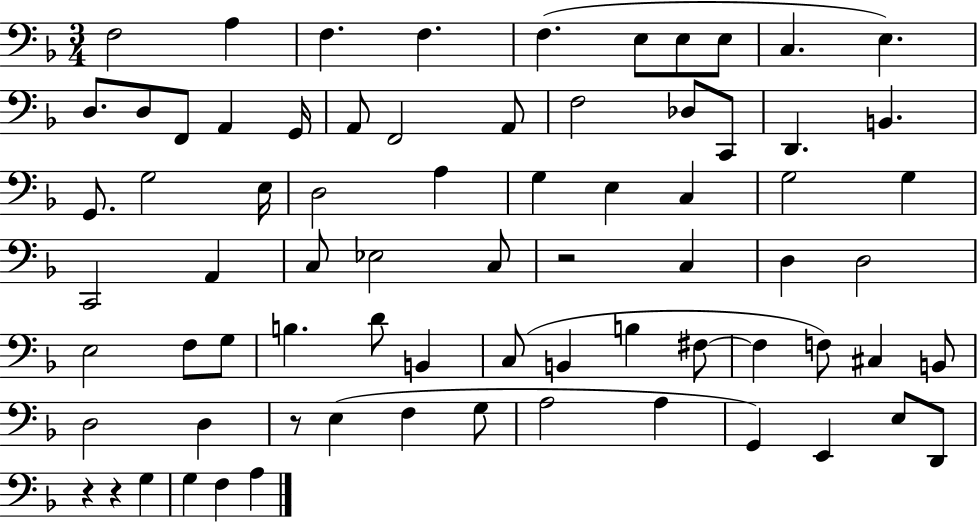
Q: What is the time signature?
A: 3/4